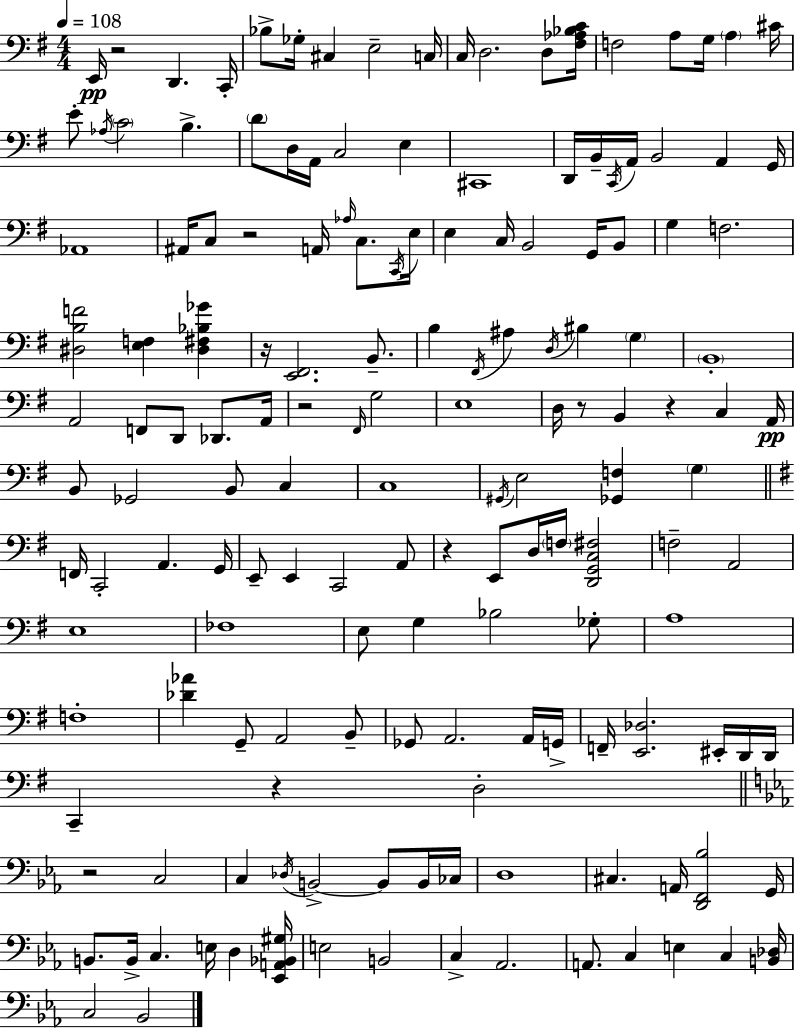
{
  \clef bass
  \numericTimeSignature
  \time 4/4
  \key e \minor
  \tempo 4 = 108
  e,16\pp r2 d,4. c,16-. | bes8-> ges16-. cis4 e2-- c16 | c16 d2. d8 <fis aes bes c'>16 | f2 a8 g16 \parenthesize a4 cis'16 | \break e'8-. \acciaccatura { aes16 } \parenthesize c'2 b4.-> | \parenthesize d'8 d16 a,16 c2 e4 | cis,1 | d,16 b,16-- \acciaccatura { c,16 } a,16 b,2 a,4 g,16 | \break aes,1 | ais,16 c8 r2 a,16 \grace { aes16 } c8. \acciaccatura { c,16 } e16 | e4 c16 b,2 g,16 b,8 | g4 f2. | \break <dis b f'>2 <e f>4 <dis fis bes ges'>4 | r16 <e, fis,>2. b,8.-- | b4 \acciaccatura { fis,16 } ais4 \acciaccatura { d16 } bis4 \parenthesize g4 | \parenthesize b,1-. | \break a,2 f,8 d,8 des,8. a,16 | r2 \grace { fis,16 } g2 | e1 | d16 r8 b,4 r4 c4 a,16\pp | \break b,8 ges,2 b,8 c4 | c1 | \acciaccatura { gis,16 } e2 <ges, f>4 \parenthesize g4 | \bar "||" \break \key g \major f,16 c,2-. a,4. g,16 | e,8-- e,4 c,2 a,8 | r4 e,8 d16 \parenthesize f16 <d, g, c fis>2 | f2-- a,2 | \break e1 | fes1 | e8 g4 bes2 ges8-. | a1 | \break f1-. | <des' aes'>4 g,8-- a,2 b,8-- | ges,8 a,2. a,16 g,16-> | f,16-- <e, des>2. eis,16-. d,16 d,16 | \break c,4-- r4 d2-. | \bar "||" \break \key c \minor r2 c2 | c4 \acciaccatura { des16 } b,2->~ b,8 b,16 ces16 | d1 | cis4. a,16 <d, f, bes>2 g,16 | \break b,8. b,16-> c4. e16 d4 <ees, a, bes, gis>16 | e2 b,2 | c4-> aes,2. | a,8. c4 e4 c4 <b, des>16 | \break c2 bes,2 | \bar "|."
}